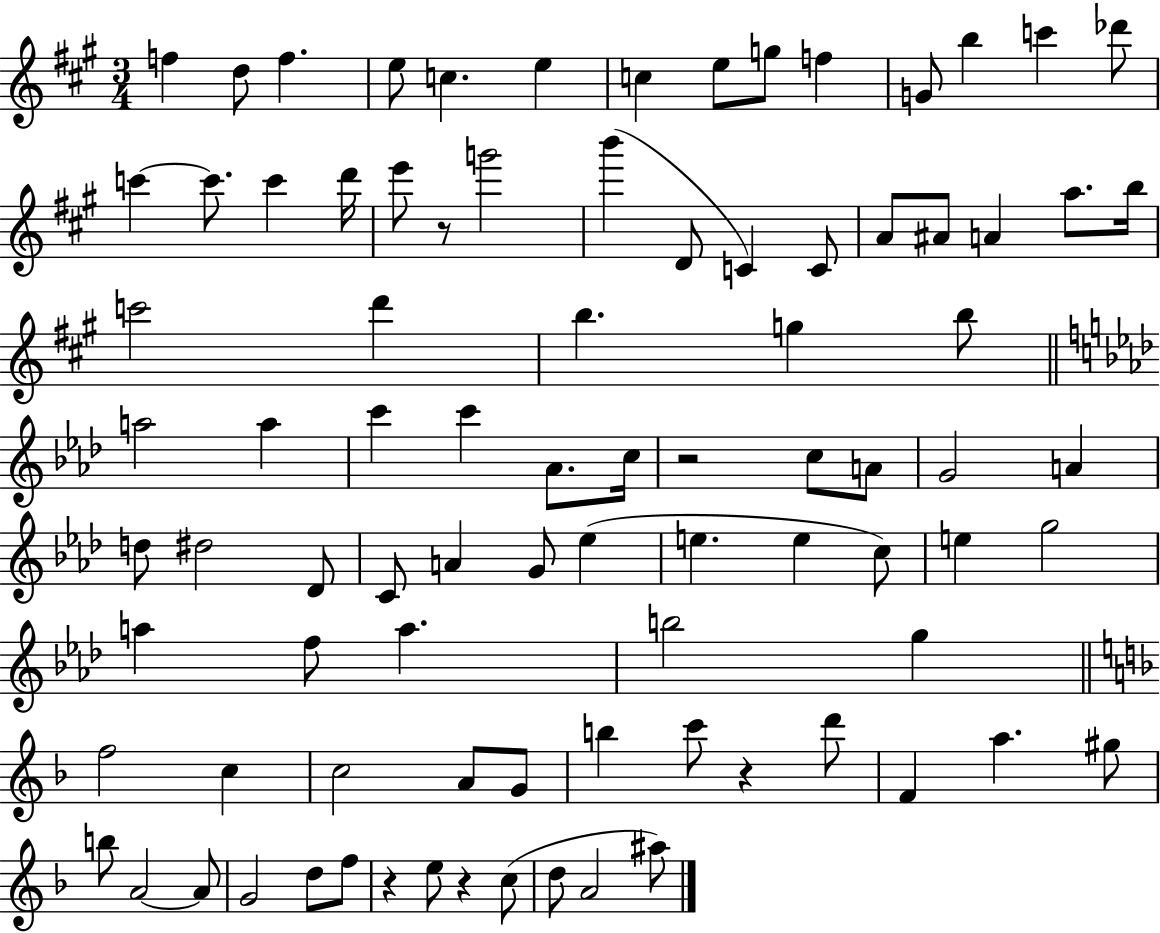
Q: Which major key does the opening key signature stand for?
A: A major